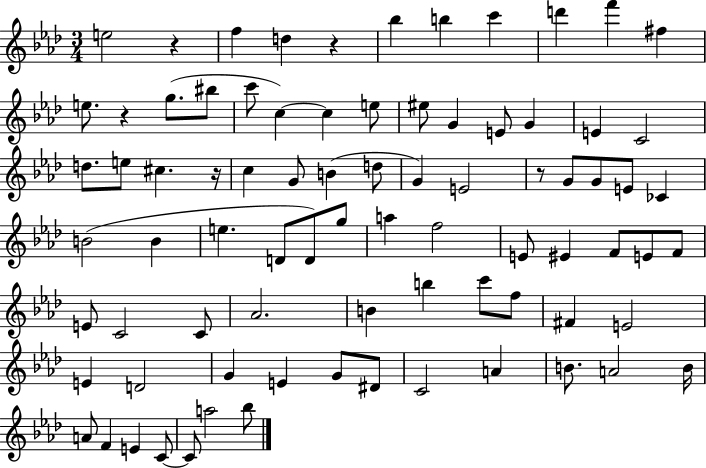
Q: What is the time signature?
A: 3/4